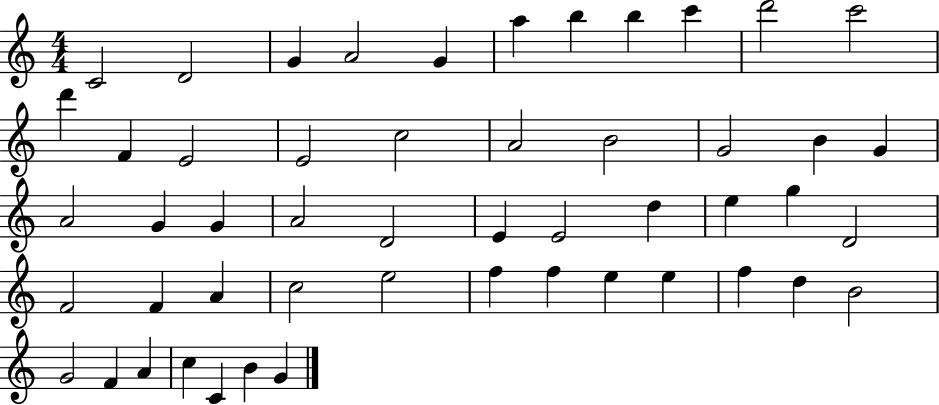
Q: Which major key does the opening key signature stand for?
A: C major